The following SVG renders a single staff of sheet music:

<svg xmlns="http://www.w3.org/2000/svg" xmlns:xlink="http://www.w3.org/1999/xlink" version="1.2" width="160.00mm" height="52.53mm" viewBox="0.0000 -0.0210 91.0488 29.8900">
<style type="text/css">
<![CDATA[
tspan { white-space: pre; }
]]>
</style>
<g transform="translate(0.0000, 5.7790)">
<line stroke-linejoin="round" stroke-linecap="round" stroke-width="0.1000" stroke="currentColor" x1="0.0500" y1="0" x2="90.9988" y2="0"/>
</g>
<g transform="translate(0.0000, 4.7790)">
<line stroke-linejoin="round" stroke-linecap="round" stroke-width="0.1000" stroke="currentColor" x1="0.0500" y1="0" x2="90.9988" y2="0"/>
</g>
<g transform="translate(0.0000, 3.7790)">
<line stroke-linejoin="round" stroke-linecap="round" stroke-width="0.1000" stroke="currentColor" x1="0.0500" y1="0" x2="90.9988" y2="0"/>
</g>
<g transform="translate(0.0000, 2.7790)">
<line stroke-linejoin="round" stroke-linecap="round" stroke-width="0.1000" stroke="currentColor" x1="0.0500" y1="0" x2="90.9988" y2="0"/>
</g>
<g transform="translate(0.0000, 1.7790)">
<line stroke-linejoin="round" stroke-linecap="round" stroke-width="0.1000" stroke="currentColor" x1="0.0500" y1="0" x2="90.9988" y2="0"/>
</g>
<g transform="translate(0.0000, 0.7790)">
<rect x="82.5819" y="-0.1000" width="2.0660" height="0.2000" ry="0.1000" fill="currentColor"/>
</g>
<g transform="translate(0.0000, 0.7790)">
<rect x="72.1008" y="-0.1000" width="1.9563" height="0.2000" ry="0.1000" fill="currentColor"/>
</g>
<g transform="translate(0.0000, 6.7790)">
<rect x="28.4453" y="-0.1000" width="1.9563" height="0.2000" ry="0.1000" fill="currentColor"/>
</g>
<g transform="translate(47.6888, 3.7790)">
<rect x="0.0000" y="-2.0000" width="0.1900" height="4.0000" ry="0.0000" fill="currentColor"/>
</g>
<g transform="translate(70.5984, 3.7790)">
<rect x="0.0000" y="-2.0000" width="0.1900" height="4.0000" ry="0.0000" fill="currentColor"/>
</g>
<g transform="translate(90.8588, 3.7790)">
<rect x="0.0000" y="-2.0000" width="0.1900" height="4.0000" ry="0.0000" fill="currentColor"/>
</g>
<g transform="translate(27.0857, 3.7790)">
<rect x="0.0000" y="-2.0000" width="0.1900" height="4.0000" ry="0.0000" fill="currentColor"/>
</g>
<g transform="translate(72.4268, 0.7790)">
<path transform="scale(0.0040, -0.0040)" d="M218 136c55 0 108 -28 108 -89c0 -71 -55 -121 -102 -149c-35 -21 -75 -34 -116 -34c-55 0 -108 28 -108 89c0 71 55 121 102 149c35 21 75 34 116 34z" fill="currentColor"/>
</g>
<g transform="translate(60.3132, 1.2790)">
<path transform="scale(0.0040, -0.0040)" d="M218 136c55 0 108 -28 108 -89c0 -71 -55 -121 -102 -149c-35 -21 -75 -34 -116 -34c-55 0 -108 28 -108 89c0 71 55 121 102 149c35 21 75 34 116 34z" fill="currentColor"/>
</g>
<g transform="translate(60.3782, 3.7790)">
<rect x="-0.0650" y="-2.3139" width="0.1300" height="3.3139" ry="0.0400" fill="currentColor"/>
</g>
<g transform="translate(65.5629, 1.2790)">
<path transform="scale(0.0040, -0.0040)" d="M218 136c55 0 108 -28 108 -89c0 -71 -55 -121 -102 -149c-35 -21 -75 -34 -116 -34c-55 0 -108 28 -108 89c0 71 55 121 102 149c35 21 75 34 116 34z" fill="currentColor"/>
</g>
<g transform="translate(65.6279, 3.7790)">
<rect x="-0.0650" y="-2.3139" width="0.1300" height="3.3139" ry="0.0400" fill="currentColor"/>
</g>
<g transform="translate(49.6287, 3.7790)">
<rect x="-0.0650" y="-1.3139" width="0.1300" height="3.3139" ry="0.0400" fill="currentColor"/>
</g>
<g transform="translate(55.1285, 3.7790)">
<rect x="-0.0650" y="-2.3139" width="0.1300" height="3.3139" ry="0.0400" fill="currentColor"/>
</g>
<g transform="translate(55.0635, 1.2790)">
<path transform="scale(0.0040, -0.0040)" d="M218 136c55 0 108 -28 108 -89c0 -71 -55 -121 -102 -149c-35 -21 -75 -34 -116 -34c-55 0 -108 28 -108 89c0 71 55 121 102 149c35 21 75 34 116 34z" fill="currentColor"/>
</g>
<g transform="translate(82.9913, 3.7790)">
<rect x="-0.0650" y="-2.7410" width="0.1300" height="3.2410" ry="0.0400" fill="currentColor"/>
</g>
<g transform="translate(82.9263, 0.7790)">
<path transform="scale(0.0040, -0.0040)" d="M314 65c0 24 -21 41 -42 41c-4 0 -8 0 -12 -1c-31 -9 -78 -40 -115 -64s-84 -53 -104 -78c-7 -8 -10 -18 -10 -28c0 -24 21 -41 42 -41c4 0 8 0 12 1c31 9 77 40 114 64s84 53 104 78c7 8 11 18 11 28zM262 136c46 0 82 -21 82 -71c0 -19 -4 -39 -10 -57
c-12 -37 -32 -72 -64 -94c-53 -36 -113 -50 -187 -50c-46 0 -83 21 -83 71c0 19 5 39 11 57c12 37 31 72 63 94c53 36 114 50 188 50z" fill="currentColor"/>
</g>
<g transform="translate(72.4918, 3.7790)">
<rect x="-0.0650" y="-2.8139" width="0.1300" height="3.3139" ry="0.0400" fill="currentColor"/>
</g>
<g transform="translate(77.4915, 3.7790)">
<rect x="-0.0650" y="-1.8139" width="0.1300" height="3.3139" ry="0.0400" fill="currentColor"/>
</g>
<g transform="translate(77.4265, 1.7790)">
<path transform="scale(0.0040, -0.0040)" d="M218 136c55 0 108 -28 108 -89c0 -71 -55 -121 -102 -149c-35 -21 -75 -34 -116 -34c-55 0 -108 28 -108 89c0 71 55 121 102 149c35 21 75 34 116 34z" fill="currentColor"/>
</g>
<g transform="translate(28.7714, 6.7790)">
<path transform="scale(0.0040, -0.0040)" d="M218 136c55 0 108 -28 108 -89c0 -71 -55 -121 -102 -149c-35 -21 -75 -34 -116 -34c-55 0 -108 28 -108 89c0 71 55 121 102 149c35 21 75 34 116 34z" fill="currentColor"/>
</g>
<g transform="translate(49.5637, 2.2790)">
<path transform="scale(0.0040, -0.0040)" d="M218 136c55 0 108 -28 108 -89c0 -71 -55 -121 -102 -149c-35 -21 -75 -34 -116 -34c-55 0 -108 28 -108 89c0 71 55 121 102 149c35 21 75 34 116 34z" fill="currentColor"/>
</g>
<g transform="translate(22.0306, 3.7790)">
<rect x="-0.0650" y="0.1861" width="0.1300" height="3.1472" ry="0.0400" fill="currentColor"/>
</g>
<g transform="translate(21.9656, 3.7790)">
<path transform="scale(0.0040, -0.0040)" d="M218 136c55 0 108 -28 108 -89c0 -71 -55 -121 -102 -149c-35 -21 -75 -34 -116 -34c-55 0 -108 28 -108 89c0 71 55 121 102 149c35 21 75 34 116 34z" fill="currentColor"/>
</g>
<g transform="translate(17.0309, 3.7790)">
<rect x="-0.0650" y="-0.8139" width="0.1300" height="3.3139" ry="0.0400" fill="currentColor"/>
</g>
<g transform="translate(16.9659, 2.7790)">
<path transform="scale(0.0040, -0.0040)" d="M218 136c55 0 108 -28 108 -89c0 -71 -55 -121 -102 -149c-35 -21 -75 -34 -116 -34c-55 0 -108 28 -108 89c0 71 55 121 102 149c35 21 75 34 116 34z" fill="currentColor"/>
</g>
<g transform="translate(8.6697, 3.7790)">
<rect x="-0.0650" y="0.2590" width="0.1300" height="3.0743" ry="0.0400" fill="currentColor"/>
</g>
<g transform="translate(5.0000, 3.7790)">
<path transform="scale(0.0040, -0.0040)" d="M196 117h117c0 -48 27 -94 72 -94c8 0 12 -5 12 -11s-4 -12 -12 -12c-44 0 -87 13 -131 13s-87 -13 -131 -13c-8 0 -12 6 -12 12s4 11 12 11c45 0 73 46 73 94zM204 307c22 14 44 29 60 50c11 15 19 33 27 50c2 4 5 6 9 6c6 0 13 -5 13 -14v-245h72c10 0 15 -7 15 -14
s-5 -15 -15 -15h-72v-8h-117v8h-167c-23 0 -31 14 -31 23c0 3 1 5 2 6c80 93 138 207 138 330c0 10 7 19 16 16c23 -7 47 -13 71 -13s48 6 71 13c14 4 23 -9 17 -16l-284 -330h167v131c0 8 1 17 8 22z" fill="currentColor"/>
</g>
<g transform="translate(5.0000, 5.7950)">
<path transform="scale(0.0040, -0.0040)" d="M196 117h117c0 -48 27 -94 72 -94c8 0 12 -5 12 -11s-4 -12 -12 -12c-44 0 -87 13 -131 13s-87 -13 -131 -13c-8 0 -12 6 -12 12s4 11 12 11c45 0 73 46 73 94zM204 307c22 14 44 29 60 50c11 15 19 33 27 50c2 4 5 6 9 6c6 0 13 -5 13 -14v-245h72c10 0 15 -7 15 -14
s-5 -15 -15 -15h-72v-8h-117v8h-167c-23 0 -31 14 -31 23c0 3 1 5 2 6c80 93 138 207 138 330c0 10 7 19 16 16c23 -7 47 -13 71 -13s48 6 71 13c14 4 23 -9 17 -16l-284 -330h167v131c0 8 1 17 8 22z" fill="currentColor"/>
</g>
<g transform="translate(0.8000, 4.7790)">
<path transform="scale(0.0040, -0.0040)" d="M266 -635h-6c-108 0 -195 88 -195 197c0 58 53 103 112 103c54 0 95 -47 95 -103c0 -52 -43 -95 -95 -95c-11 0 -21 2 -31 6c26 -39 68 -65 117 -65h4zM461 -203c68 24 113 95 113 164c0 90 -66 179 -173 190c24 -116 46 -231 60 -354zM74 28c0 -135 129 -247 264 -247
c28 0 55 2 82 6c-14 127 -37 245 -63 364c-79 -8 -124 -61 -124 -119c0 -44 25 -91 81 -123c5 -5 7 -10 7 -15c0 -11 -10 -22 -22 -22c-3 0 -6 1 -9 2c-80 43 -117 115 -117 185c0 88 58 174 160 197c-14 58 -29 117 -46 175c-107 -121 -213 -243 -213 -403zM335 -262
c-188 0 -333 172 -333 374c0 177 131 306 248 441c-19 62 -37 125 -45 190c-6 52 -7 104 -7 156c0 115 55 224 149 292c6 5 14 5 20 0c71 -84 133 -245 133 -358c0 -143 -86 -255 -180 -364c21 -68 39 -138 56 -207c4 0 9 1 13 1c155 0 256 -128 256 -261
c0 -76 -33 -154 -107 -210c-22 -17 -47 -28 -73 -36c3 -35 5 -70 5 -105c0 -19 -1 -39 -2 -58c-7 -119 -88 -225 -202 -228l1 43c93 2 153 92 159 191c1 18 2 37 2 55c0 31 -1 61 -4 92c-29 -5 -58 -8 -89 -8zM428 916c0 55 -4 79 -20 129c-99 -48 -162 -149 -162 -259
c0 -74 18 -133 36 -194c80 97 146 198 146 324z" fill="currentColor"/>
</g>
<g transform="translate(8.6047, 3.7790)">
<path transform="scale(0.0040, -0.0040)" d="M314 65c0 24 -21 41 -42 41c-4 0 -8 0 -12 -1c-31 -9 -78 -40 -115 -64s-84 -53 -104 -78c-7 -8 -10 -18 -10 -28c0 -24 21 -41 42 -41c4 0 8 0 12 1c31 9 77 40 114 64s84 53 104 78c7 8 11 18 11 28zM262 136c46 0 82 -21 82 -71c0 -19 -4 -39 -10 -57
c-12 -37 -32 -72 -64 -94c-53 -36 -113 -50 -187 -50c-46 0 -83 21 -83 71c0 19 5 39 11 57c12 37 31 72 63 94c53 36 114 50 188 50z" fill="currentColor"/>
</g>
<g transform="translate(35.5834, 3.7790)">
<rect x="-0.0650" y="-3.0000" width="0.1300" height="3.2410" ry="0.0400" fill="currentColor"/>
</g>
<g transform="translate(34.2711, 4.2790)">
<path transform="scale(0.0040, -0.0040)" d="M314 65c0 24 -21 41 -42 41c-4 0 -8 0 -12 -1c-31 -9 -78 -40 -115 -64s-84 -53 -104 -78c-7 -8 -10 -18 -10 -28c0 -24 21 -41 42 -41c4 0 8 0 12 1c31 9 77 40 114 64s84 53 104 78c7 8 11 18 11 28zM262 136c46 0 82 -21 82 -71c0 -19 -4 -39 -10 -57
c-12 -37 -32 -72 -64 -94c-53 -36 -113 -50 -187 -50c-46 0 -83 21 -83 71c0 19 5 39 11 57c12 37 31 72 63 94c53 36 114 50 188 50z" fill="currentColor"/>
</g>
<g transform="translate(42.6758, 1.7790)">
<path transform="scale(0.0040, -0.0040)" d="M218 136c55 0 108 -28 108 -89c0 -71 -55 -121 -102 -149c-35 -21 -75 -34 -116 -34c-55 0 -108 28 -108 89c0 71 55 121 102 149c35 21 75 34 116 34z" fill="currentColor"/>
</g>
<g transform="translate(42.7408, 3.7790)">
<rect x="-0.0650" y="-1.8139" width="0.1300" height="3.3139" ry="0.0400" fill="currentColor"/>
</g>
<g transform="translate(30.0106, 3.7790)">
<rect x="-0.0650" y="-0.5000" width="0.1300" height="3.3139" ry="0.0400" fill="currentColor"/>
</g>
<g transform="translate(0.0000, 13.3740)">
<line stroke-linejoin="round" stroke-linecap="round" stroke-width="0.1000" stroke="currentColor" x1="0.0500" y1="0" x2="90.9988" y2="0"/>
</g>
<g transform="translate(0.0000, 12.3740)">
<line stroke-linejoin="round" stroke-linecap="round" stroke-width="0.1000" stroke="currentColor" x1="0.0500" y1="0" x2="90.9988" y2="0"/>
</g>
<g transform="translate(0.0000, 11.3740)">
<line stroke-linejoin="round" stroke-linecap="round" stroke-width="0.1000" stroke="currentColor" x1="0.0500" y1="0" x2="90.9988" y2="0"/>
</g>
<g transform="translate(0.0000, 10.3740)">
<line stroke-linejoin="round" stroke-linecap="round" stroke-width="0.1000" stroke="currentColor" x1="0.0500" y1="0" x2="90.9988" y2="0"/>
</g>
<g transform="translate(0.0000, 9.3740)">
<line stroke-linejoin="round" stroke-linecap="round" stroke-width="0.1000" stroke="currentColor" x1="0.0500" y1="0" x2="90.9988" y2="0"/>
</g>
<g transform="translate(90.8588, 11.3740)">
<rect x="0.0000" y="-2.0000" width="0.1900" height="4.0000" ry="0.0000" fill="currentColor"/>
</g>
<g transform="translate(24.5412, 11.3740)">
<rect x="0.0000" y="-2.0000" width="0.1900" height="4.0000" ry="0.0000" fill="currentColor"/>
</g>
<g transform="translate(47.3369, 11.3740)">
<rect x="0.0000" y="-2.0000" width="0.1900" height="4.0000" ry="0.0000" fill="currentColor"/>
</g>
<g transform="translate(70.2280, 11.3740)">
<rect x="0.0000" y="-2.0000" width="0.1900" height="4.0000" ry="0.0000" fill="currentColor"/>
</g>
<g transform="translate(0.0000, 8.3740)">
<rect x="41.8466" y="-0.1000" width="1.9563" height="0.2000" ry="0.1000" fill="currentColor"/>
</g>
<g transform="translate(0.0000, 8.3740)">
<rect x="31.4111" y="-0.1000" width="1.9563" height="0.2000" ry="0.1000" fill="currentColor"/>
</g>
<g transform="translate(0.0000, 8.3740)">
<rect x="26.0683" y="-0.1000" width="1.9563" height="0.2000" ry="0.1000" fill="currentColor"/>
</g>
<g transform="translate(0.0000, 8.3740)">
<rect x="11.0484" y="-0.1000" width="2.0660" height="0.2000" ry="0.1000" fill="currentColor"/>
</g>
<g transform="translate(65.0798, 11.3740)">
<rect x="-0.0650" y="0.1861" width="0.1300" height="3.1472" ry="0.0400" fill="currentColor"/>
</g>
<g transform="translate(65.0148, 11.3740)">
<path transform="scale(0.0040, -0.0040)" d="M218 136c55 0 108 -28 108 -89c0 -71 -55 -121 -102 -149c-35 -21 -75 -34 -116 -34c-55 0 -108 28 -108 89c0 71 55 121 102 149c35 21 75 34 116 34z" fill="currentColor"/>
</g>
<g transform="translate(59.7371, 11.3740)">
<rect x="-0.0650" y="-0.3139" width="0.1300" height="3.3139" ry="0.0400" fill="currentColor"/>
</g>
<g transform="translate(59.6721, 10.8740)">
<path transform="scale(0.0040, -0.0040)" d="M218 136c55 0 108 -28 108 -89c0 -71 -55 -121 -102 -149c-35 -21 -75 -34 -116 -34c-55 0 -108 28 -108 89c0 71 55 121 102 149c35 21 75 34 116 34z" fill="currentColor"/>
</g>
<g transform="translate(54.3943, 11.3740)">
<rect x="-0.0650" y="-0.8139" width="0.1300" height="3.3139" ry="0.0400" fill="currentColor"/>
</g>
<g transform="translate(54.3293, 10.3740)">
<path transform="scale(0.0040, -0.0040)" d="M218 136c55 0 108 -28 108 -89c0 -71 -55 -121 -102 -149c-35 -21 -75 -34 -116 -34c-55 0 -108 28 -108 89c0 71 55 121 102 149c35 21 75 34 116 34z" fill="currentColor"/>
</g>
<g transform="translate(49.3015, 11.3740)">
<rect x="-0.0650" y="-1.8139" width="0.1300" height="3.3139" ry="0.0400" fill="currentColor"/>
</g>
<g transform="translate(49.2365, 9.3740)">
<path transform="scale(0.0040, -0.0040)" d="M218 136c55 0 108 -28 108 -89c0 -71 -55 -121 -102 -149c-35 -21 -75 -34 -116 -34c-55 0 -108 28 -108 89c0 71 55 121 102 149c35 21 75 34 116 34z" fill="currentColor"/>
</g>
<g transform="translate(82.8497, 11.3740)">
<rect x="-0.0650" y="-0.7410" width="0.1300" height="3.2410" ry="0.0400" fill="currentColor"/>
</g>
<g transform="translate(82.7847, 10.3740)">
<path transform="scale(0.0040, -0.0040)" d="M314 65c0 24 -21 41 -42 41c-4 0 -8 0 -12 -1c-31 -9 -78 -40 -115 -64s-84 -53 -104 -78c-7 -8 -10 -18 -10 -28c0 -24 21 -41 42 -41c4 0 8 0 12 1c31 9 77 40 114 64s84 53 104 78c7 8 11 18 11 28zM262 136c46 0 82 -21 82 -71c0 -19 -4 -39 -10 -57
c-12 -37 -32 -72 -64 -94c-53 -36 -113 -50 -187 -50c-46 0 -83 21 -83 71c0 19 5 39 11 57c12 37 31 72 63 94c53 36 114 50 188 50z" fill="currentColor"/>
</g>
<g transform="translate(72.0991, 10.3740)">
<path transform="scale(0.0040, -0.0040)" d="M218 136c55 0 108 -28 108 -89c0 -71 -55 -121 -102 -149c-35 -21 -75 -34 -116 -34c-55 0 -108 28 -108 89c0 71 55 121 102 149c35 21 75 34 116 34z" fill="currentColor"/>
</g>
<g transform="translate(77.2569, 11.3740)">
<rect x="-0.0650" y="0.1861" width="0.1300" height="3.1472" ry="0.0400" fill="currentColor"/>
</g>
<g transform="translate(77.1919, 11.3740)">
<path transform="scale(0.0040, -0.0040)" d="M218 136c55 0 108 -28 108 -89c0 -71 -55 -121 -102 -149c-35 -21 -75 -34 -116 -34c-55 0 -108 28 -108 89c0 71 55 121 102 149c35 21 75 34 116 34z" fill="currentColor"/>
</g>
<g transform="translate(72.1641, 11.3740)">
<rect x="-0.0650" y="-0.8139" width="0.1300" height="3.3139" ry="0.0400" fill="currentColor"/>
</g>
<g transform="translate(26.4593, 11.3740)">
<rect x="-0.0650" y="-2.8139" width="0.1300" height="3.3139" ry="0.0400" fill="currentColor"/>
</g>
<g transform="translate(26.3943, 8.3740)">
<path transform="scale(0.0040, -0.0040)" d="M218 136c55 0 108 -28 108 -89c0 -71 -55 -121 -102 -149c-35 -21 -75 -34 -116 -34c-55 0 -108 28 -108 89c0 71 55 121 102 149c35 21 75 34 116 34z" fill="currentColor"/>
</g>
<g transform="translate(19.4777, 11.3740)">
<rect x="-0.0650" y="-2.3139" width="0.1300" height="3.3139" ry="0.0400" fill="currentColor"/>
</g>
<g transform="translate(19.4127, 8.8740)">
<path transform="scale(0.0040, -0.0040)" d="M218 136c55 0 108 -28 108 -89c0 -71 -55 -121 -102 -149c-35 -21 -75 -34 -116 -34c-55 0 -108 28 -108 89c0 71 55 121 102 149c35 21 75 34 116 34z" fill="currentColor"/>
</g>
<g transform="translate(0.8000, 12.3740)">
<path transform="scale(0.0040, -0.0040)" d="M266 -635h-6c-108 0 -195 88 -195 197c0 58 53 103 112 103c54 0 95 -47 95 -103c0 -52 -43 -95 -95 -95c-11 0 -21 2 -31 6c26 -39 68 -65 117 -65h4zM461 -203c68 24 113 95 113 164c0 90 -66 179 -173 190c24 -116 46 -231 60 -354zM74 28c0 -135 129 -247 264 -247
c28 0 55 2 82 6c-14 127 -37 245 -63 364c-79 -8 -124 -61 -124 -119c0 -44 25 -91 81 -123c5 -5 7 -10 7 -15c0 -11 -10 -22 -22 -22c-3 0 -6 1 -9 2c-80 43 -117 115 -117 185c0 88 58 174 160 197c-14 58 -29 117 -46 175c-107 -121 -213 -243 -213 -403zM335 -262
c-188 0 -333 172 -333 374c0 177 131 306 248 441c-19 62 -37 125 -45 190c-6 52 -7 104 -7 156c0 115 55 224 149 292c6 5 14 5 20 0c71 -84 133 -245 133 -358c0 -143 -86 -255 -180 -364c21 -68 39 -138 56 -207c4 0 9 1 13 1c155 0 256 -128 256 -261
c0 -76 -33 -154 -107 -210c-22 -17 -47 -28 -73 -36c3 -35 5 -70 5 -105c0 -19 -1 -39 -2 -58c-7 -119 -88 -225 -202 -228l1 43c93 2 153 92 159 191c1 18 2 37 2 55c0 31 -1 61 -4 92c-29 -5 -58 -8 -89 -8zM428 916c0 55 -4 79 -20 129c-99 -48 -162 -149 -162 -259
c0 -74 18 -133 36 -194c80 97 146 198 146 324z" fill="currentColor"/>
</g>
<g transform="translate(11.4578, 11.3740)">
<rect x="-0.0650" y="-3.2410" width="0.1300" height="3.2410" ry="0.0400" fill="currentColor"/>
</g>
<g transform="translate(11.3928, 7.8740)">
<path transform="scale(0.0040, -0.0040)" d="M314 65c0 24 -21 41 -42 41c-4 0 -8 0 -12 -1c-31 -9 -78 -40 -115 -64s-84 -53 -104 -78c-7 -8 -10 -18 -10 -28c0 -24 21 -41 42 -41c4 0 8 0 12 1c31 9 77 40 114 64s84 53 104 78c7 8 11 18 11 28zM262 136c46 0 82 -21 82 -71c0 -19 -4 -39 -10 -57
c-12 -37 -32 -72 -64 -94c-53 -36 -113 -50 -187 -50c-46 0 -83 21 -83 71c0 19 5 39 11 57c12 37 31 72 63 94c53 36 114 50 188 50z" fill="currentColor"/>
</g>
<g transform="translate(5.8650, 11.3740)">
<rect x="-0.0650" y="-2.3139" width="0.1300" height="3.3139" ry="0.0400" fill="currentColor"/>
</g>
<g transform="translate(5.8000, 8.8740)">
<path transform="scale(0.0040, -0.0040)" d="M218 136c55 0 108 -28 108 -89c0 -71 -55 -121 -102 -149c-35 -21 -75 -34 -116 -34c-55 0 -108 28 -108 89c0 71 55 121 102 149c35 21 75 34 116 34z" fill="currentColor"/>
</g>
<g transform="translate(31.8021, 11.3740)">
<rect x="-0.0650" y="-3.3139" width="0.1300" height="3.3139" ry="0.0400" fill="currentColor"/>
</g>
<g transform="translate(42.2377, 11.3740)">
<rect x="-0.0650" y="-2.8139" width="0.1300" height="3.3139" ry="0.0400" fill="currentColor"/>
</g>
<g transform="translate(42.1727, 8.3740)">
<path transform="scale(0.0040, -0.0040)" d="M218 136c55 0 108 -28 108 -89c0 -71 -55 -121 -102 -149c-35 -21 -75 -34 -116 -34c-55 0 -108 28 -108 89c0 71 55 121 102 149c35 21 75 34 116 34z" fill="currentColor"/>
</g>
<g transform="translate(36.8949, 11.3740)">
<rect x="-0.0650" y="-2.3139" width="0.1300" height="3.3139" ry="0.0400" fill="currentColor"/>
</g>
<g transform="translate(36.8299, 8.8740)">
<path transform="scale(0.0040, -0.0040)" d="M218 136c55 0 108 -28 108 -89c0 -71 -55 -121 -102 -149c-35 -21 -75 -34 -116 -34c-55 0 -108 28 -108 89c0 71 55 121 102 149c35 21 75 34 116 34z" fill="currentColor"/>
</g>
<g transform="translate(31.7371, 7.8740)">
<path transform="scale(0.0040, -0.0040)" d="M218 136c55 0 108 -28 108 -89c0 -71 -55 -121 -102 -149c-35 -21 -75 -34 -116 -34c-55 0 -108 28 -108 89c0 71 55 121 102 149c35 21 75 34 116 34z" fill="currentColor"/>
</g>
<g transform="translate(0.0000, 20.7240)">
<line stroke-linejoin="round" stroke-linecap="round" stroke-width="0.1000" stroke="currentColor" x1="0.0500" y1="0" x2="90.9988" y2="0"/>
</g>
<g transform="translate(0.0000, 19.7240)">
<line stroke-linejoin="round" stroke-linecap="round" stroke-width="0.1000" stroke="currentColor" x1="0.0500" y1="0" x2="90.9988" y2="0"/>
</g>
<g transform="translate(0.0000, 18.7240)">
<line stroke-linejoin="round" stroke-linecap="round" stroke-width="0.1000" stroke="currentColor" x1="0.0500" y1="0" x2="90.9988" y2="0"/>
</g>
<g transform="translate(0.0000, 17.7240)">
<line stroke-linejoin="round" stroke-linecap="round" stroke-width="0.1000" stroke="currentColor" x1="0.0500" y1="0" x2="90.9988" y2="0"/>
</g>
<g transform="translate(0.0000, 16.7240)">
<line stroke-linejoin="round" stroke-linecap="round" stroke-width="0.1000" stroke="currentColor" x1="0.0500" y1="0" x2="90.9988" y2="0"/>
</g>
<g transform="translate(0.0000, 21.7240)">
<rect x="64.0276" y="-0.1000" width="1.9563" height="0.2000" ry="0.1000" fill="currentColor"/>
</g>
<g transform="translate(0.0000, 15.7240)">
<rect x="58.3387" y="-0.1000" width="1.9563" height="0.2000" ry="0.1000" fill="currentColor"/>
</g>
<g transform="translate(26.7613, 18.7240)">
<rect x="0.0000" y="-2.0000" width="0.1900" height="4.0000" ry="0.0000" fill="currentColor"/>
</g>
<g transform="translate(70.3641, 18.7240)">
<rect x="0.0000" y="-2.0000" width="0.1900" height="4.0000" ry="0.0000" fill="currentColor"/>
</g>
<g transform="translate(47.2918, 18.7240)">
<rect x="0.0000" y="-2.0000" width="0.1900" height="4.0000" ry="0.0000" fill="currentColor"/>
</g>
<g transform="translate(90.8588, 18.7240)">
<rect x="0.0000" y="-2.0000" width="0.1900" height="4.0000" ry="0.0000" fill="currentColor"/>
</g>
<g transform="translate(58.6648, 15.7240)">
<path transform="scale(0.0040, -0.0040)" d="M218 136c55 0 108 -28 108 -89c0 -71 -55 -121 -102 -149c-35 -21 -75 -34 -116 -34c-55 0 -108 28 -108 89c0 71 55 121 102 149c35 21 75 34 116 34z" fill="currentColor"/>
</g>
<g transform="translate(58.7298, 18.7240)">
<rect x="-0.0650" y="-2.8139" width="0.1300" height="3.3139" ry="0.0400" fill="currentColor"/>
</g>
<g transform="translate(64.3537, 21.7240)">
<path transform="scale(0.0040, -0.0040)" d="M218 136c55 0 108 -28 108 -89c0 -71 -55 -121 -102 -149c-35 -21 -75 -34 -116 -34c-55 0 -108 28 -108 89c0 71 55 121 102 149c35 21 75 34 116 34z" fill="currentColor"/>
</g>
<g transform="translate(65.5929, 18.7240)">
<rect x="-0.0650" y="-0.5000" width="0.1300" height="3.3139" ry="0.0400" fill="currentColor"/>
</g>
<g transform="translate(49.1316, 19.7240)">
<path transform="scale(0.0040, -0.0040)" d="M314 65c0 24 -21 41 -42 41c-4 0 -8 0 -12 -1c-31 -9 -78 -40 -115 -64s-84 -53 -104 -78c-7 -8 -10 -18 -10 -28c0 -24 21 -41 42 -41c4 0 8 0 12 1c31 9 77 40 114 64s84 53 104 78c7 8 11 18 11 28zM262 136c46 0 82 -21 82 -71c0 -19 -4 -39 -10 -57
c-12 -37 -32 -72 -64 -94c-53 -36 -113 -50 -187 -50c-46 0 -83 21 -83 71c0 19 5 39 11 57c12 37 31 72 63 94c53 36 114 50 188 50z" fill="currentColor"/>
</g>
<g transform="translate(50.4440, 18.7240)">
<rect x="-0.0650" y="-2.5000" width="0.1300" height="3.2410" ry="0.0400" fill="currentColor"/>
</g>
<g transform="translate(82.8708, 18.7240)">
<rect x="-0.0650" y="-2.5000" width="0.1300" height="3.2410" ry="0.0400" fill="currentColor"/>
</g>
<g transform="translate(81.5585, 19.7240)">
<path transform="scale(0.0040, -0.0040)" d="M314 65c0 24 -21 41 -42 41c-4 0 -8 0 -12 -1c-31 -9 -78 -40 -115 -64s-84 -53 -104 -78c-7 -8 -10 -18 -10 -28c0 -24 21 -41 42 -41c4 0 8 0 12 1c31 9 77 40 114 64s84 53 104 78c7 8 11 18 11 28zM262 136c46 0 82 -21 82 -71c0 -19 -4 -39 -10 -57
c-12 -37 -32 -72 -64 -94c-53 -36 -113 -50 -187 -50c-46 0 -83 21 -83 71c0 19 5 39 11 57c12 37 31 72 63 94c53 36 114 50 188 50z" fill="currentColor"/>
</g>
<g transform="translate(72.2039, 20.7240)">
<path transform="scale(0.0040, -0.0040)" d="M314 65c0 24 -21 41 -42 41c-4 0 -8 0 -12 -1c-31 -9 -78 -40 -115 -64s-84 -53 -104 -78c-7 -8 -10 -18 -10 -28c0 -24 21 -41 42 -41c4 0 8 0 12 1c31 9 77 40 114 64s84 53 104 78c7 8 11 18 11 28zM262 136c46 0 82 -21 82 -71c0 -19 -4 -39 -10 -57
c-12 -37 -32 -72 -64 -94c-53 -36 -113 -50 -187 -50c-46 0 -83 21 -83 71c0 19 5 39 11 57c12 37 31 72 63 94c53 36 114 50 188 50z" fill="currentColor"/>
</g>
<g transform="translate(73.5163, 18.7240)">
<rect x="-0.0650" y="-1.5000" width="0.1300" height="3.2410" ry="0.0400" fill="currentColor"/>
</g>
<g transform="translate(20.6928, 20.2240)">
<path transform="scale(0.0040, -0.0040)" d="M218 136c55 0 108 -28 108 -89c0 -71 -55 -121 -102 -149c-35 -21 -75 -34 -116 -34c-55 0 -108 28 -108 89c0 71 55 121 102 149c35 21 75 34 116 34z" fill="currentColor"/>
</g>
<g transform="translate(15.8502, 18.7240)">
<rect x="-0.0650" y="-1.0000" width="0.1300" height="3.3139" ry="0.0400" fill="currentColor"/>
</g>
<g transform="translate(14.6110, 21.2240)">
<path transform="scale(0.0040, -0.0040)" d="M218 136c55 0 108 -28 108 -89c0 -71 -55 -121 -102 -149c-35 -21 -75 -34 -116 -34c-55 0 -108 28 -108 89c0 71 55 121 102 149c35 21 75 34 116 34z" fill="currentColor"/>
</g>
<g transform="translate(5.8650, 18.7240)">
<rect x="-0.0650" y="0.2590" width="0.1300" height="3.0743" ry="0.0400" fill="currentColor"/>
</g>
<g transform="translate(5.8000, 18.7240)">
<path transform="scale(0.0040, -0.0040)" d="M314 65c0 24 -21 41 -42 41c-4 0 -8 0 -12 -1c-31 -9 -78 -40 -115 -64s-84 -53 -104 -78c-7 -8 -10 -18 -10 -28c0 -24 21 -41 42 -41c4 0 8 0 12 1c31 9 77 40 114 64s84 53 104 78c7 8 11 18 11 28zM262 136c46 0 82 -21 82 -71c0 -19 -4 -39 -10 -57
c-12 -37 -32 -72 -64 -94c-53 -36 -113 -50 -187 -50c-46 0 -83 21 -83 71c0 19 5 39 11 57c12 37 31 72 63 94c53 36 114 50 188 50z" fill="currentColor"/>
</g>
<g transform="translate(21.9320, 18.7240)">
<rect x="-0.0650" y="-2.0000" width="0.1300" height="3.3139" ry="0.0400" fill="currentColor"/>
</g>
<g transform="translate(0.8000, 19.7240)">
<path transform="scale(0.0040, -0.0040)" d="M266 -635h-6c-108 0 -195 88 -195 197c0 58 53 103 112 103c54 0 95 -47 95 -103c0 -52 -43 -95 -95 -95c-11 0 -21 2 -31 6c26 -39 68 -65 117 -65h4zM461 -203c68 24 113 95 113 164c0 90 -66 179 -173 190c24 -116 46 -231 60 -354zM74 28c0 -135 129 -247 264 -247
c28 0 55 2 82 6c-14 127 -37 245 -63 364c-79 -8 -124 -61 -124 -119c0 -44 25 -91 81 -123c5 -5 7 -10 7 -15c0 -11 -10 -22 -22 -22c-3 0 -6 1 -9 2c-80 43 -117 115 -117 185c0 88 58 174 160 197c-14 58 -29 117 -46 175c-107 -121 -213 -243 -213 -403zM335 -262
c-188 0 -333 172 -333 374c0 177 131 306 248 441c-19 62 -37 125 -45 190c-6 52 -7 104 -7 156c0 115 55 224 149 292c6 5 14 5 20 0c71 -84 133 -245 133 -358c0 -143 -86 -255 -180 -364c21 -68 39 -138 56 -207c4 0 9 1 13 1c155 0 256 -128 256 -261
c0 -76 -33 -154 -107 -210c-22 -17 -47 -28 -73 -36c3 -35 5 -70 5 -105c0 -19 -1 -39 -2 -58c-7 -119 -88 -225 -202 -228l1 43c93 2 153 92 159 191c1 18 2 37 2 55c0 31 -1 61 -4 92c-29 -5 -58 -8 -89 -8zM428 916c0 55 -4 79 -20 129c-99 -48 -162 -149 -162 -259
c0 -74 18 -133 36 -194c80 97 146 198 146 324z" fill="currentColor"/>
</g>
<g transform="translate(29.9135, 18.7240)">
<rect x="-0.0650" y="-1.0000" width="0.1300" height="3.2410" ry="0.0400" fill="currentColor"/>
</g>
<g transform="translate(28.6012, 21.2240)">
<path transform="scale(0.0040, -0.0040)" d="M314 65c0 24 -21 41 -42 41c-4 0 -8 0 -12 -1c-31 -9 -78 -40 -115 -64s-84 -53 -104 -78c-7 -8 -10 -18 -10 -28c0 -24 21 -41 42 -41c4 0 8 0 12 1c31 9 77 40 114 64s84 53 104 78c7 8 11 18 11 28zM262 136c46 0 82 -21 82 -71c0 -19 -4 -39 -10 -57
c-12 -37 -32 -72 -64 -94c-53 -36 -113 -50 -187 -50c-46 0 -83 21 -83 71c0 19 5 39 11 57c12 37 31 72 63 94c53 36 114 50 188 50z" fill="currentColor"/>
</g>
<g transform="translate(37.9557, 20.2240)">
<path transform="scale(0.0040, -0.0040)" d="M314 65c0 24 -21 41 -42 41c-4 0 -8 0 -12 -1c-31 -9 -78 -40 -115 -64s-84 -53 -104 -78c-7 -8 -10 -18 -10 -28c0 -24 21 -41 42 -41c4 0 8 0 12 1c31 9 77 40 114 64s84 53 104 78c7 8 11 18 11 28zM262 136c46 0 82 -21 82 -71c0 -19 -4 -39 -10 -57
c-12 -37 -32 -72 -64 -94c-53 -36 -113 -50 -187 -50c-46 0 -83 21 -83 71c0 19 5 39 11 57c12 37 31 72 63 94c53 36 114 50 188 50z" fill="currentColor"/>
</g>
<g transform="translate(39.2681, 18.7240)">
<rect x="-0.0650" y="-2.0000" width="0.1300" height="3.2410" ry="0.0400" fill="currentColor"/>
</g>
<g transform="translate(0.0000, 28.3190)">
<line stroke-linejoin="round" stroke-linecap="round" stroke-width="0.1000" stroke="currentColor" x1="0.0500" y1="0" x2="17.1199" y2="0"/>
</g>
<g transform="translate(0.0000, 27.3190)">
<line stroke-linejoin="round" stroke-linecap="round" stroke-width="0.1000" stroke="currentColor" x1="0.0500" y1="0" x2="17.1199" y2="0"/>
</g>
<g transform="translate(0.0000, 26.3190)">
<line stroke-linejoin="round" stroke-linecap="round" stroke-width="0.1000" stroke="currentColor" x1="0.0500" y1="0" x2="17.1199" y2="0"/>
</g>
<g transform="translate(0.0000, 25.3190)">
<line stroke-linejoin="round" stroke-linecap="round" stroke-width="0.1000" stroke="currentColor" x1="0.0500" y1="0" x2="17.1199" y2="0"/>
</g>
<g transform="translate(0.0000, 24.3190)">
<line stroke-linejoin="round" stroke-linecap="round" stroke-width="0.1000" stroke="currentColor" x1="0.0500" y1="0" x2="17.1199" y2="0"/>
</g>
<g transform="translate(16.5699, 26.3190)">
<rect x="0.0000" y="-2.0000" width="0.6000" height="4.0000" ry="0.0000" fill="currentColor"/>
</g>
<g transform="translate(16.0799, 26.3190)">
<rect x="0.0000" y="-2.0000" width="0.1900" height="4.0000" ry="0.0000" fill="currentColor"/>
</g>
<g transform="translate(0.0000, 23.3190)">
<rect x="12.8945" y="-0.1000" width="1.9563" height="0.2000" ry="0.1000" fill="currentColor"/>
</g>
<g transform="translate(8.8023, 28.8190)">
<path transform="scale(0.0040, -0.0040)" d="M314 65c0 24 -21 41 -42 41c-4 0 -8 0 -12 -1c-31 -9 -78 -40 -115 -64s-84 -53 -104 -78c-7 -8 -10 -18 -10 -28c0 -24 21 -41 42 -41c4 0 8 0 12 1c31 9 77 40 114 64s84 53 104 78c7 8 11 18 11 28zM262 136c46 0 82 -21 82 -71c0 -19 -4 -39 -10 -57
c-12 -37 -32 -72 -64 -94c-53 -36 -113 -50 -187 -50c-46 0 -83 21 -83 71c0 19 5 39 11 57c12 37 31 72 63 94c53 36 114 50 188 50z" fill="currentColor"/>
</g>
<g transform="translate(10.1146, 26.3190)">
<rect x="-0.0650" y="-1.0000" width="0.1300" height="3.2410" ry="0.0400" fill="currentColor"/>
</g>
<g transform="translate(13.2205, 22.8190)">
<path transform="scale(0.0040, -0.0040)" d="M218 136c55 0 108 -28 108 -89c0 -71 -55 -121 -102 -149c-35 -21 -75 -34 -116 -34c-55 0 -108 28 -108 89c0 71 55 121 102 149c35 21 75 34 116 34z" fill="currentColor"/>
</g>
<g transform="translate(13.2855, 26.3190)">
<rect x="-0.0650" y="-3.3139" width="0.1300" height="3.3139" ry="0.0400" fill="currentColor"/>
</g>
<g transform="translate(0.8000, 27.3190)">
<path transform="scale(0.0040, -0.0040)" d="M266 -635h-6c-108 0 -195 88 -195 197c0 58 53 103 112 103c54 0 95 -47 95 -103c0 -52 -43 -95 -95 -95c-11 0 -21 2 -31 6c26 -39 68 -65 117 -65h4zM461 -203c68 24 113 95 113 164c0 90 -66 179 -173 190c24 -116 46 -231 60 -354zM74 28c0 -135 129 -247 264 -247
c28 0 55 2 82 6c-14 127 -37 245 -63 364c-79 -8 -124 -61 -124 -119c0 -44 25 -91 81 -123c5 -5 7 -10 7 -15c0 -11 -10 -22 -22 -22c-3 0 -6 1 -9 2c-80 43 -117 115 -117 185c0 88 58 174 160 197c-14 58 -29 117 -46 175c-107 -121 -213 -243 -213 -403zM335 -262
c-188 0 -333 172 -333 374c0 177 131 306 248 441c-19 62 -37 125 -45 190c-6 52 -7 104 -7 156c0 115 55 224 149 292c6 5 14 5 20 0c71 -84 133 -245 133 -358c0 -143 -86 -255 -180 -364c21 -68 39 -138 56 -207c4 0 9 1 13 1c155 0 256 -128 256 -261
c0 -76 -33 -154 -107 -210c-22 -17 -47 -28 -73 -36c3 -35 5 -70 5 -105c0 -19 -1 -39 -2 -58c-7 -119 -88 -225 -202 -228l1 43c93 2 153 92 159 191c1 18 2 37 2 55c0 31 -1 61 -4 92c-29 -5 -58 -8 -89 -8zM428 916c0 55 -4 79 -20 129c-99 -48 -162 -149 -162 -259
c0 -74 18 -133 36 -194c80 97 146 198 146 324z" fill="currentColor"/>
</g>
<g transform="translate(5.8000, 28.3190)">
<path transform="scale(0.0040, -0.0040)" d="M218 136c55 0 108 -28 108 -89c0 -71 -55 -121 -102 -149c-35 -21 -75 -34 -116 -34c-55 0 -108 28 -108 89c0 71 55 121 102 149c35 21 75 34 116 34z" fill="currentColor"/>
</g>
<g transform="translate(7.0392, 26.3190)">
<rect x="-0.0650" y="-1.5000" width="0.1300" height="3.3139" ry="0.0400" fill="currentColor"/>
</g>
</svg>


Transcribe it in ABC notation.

X:1
T:
M:4/4
L:1/8
K:C
B4 d2 B2 | C2 A4 f2 | e2 g2 g2 g2 | a2 f2 a4 |
g2 b4 g2 | a2 b2 g2 a2 | f2 d2 c2 B2 | d2 B2 d4 |
B4 D2 F2 | D4 F4 | G4 a2 C2 | E4 G4 |
E2 D4 b2 |]